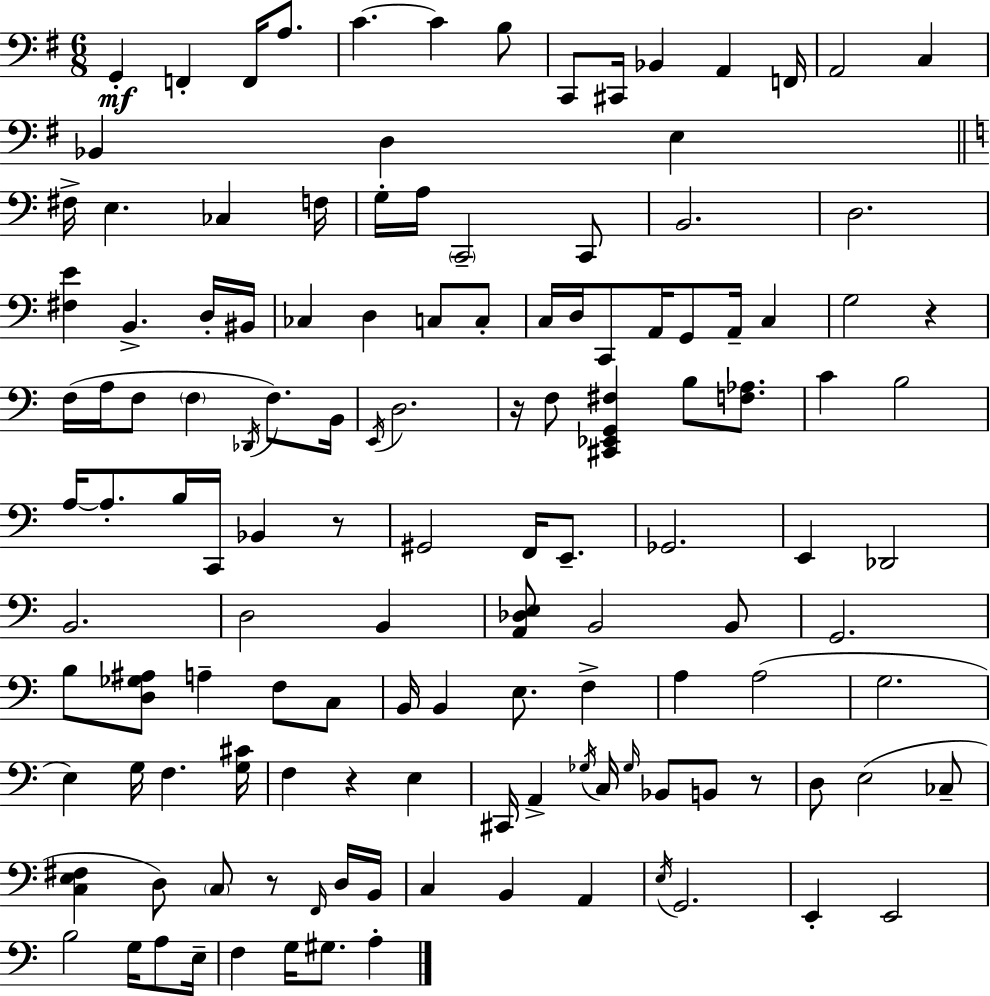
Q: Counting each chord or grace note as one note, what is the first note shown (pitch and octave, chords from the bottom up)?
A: G2